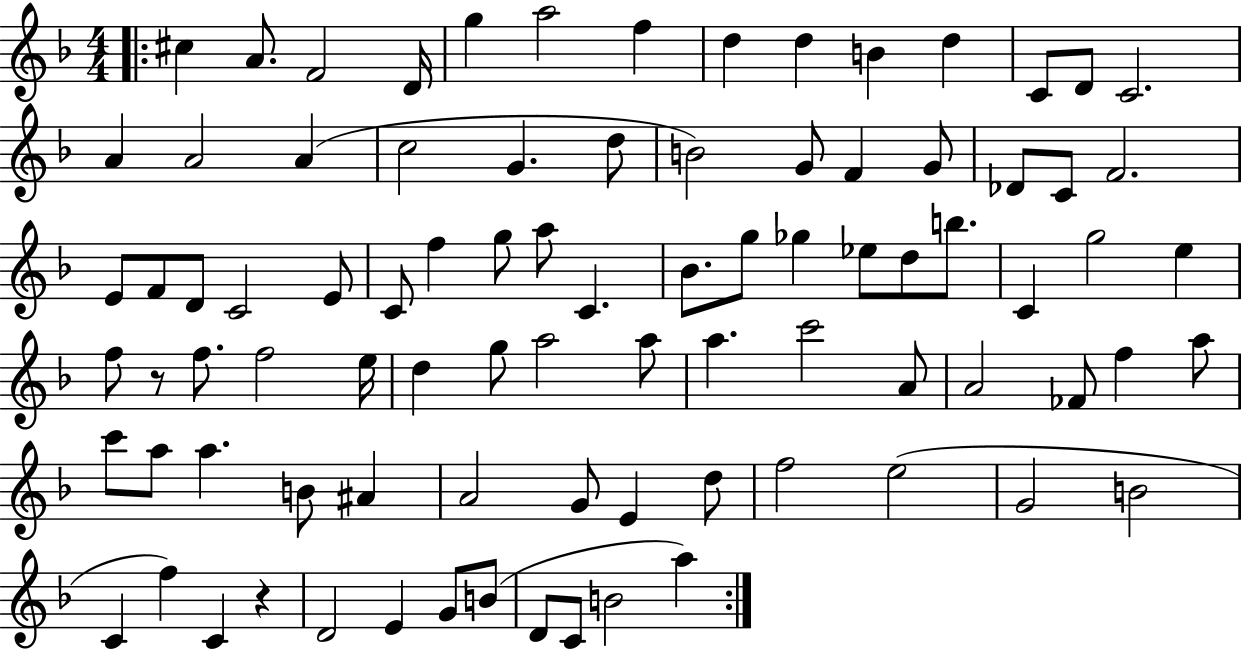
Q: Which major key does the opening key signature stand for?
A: F major